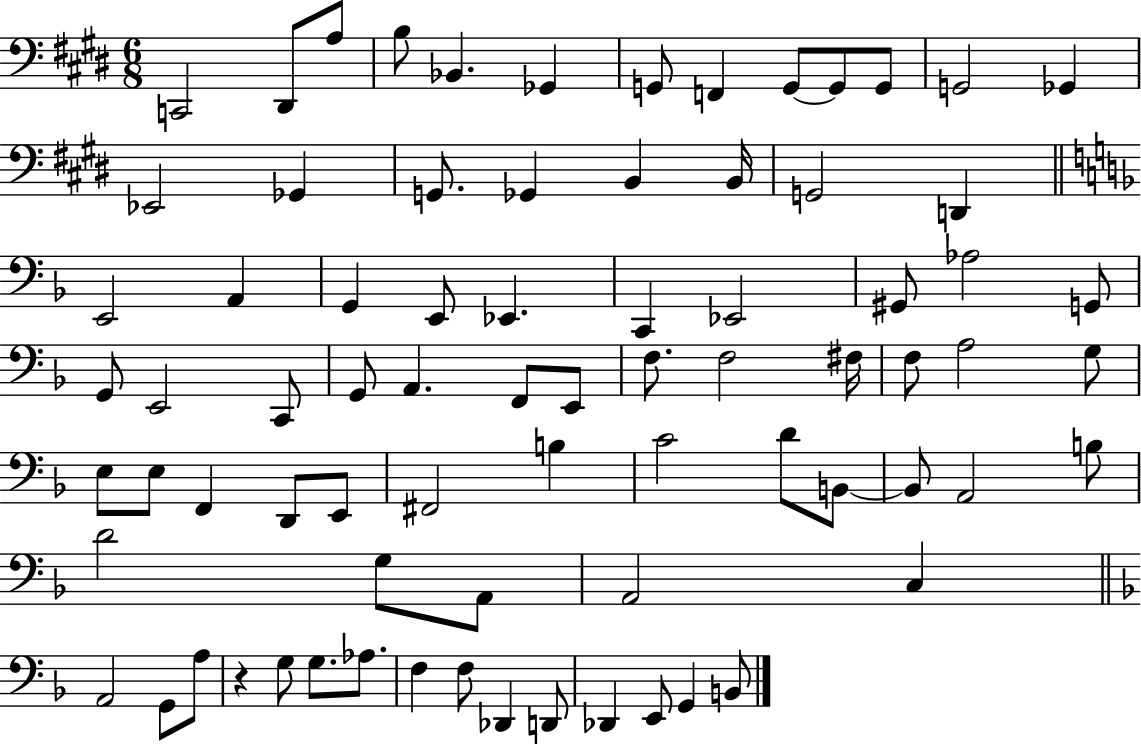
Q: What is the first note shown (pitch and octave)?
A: C2